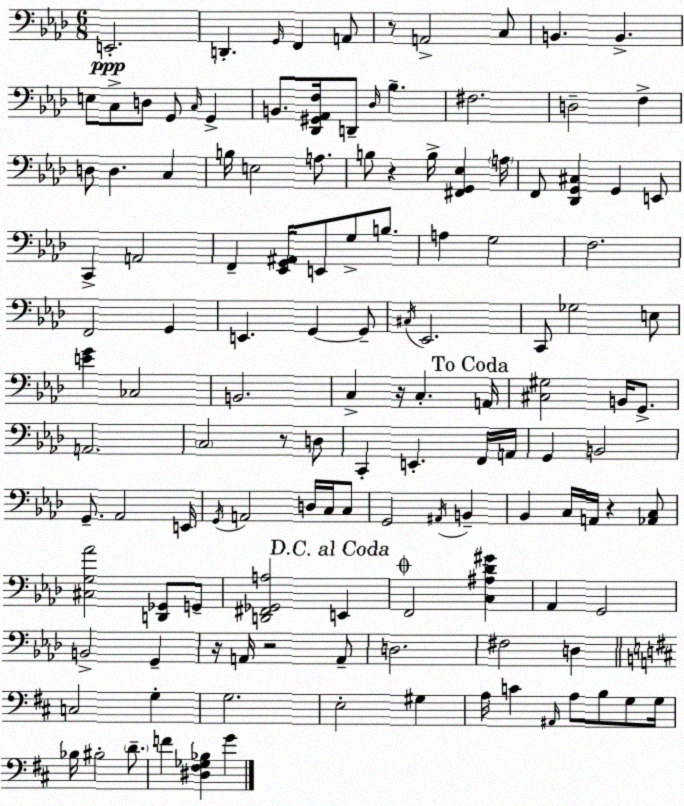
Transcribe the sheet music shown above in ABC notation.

X:1
T:
M:6/8
L:1/8
K:Fm clef=bass
!ppp!.=E,,6 | .=D,,3 {G,,/2} F,,2 =A,, | z !accent!=A,,4 C, | =B,,3 !accent!=B,,3 |
=E, !accent!C, =D, G,, {C,/2} !accent!G,,2 | =B,,3/2 [D,,^G,,A,,F,]/2 !tenuto!=D,, {_D,/2} !tenuto!_B,3 | ^F,6 | !tenuto!=D,4 !accent!F,2 |
=D, =D,3 C,2 | =B,/2 =E,4 =A,3/2 | =B, z2 !accent!=B,/2 [^F,,G,,E,]2 =A,/2 | F,, [D,,G,,^C,]2 G,,2 =E,, |
!accent!C,,2 =A,,4 | !tenuto!F,,2 [E,,G,,^A,,]/2 =E,, !accent!G, =B,3/2 | =A,2 G,4 | F,6 |
F,,4 G,,2 | =E,,3 G,,2- !tenuto!G,, | {/^C,/2} E,,6 | C,, _G,4 =E, |
[=EG]2 _C,4 | =B,,6 | !accent!C,2 z/2 .C,3 =A,,/2 "^To Coda"| [^C,^G,]4 =B,,/2 !accent!=G,,3/2 |
=A,,6 | C,4 z =D, | .C,,2 .=E,,3 F,,/2 =A,,/2 | G,,2 =B,,4 |
!tenuto!G,,3/2 A,,4 =E,,/2 | {/G,,/2} =A,,4 =D,/2 C,/2 C, | G,,4 {/^A,,/2} !tenuto!=B,,2 | B,,2 C,/2 =A,,/2 z2 [_A,,C,] |
[^C,G,A]4 [=D,,_G,,] !tenuto!=G,, | [=D,,^F,,_G,,=A,]4 =E,,2 "^D.C. al Coda"| !coda!F,,4 [C,^A,D^G]2 | A,,2 G,,4 |
!accent!=B,,4 !tenuto!G,,2 | z/2 =A,,/2 z4 !tenuto!=A,, | =D,6 | ^F,4 =D,2 ||
K:Bm clef=bass
=C,4 .G,2 | G,6 | .E,4 ^G,2 | A,/2 =C2 {^A,,/2} =A, B, G, G,/2 |
_B,/2 .^B,4 !tenuto!D3/2 | =F2 [^D,^F,_G,_B,]2 =G2 |]